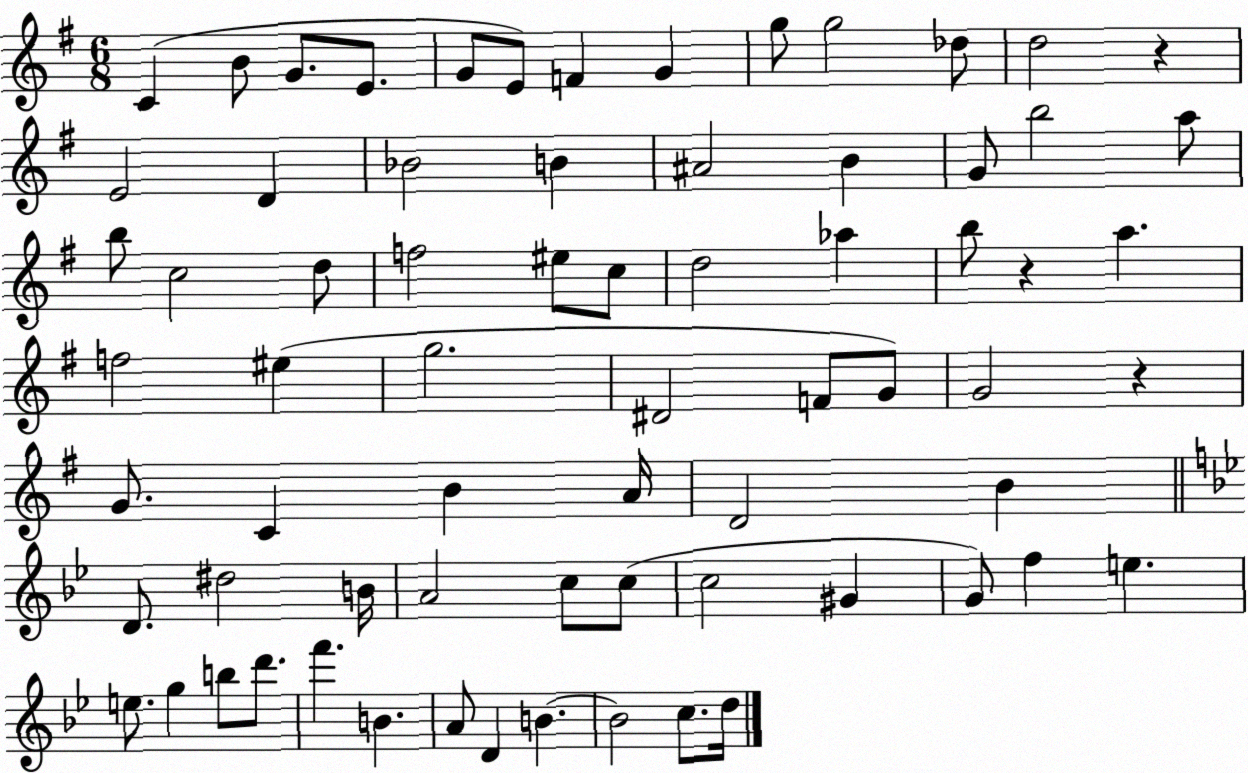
X:1
T:
M:6/8
L:1/8
K:G
(C2 B G3/2 E3/2 | G E) =F2 G2 | g g4 _d | d4 z2 |
E4 D2 | _B4 =B2 | ^A4 B2 | G b4 a |
b c4 d | =f4 ^e c | d4 _a2 | b z2 a3 |
=f4 (^e2 | g6 | ^D4 =F G) | G4 z2 |
G3/2 C2 B2 A/2 | D4 B2 ||
K:Gm
D3/2 ^d4 =B/2 | A4 c (c | c4 ^G2 | G) f2 =e3 |
=e3/2 g2 =b d'3/2 | f'3 =B3 | A D2 =B3- | =B4 c3/2 d/2 |]